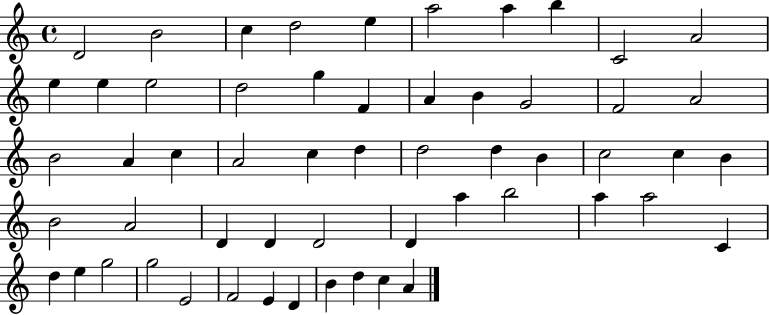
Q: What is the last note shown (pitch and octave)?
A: A4